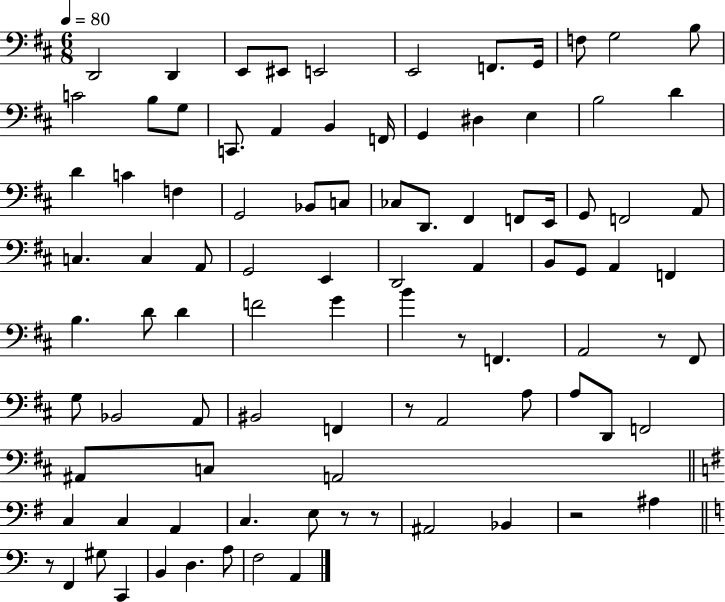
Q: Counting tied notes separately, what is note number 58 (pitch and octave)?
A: G3